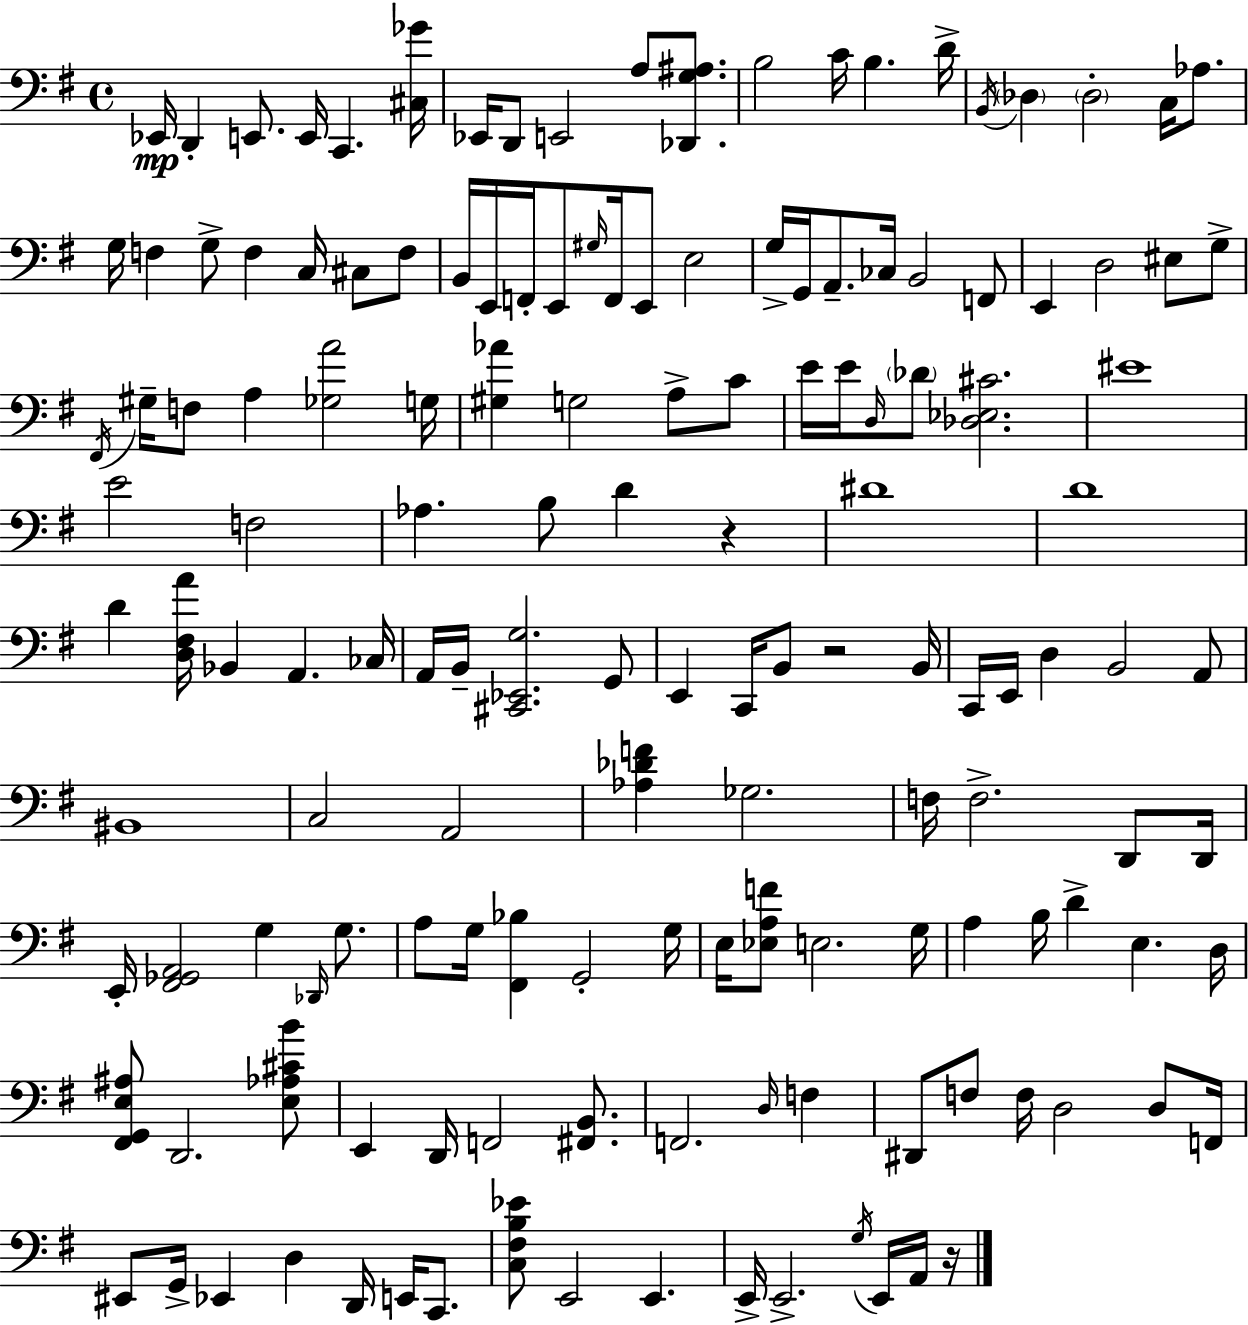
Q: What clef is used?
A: bass